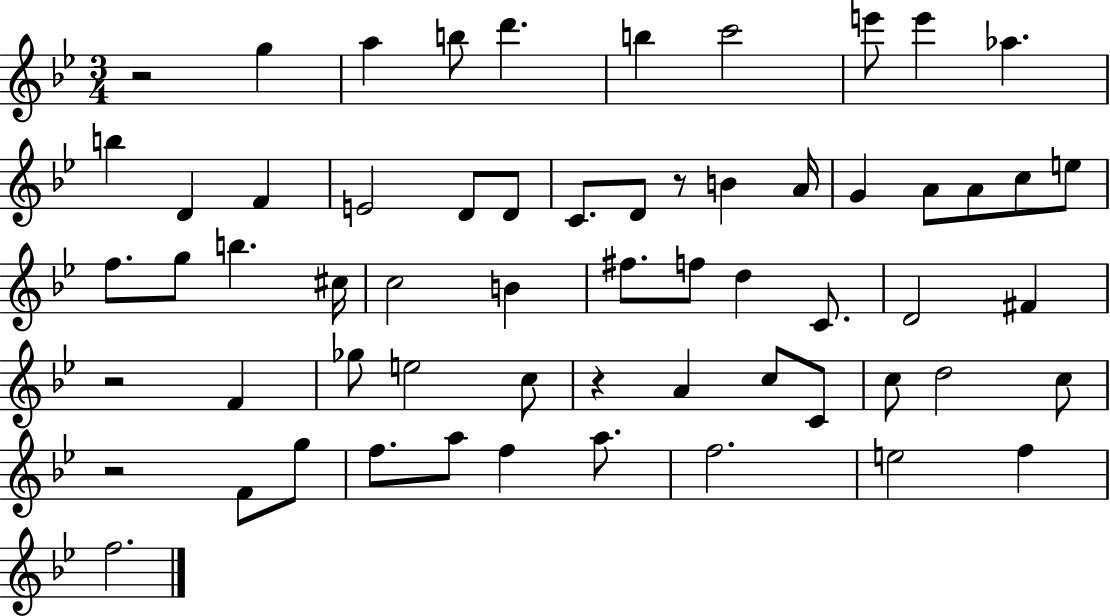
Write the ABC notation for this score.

X:1
T:
M:3/4
L:1/8
K:Bb
z4 g2 | a2 =b d'3 | =b2 c'4 | =e' =e'2 _a3 |
=b2 D2 F2 | =E4 D D | C3/2 D z =B2 A/2 | G2 A A c =e |
f3/2 g =b3 ^c/2 | c4 =B2 | ^f3/2 =f d2 C3/2 | D4 ^F2 |
z4 F2 | _g =e4 c | z2 A2 c C | c d4 c |
z4 F g | f3/2 a f2 a3/2 | f6 | =e4 f2 |
f6 |]